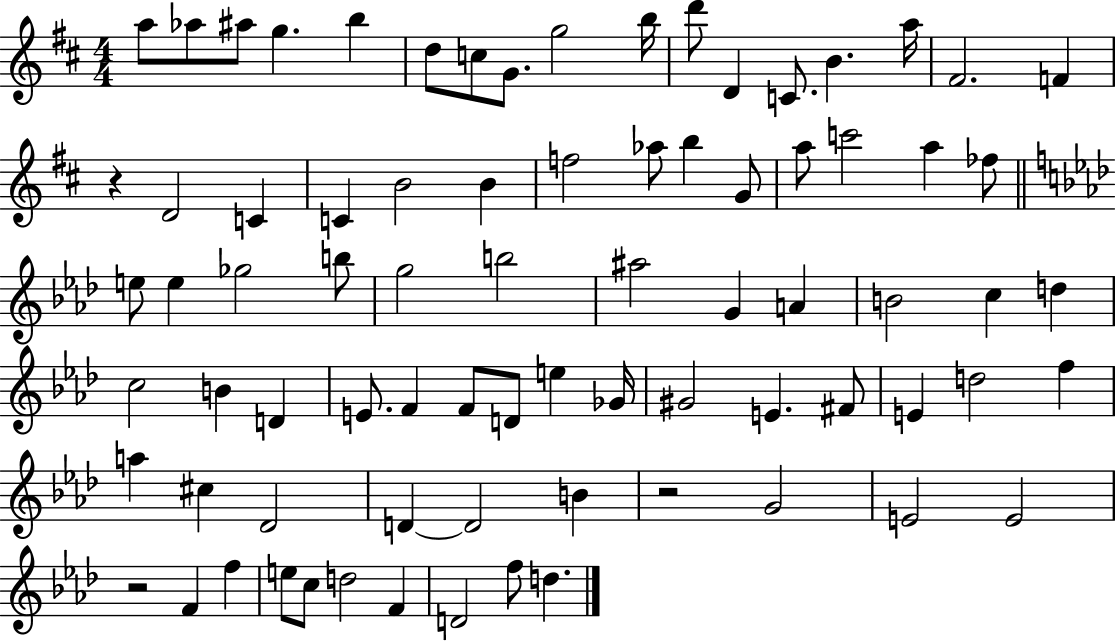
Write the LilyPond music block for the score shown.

{
  \clef treble
  \numericTimeSignature
  \time 4/4
  \key d \major
  a''8 aes''8 ais''8 g''4. b''4 | d''8 c''8 g'8. g''2 b''16 | d'''8 d'4 c'8. b'4. a''16 | fis'2. f'4 | \break r4 d'2 c'4 | c'4 b'2 b'4 | f''2 aes''8 b''4 g'8 | a''8 c'''2 a''4 fes''8 | \break \bar "||" \break \key aes \major e''8 e''4 ges''2 b''8 | g''2 b''2 | ais''2 g'4 a'4 | b'2 c''4 d''4 | \break c''2 b'4 d'4 | e'8. f'4 f'8 d'8 e''4 ges'16 | gis'2 e'4. fis'8 | e'4 d''2 f''4 | \break a''4 cis''4 des'2 | d'4~ d'2 b'4 | r2 g'2 | e'2 e'2 | \break r2 f'4 f''4 | e''8 c''8 d''2 f'4 | d'2 f''8 d''4. | \bar "|."
}